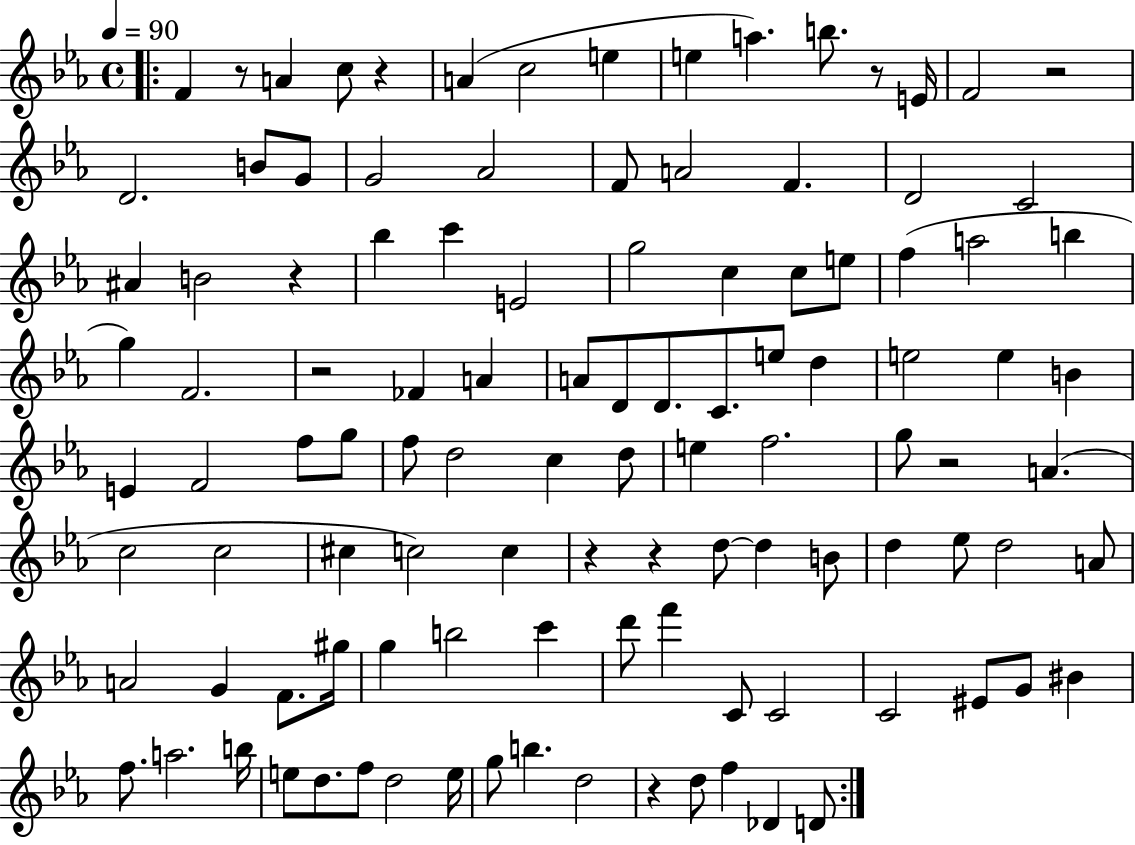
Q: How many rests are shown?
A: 10